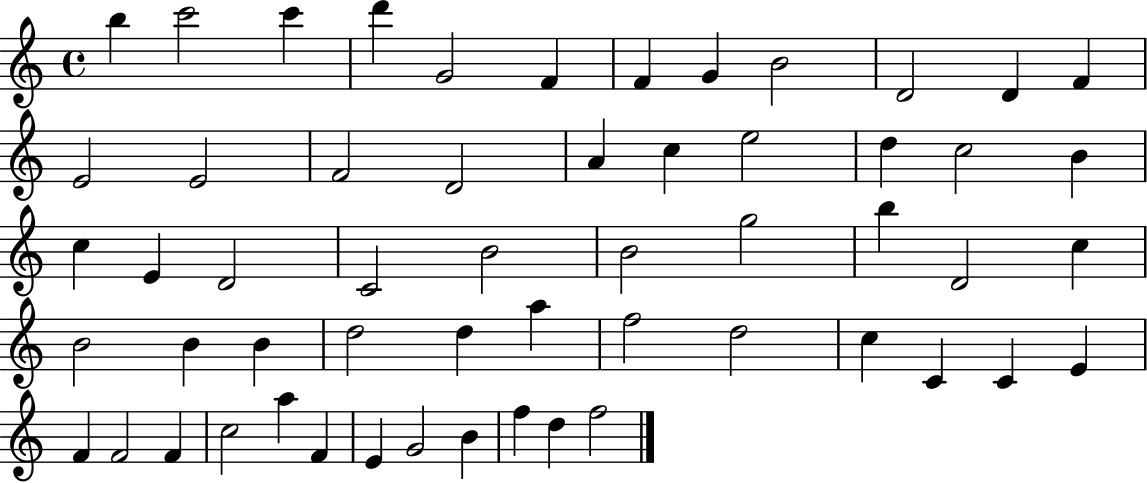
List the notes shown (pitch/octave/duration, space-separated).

B5/q C6/h C6/q D6/q G4/h F4/q F4/q G4/q B4/h D4/h D4/q F4/q E4/h E4/h F4/h D4/h A4/q C5/q E5/h D5/q C5/h B4/q C5/q E4/q D4/h C4/h B4/h B4/h G5/h B5/q D4/h C5/q B4/h B4/q B4/q D5/h D5/q A5/q F5/h D5/h C5/q C4/q C4/q E4/q F4/q F4/h F4/q C5/h A5/q F4/q E4/q G4/h B4/q F5/q D5/q F5/h